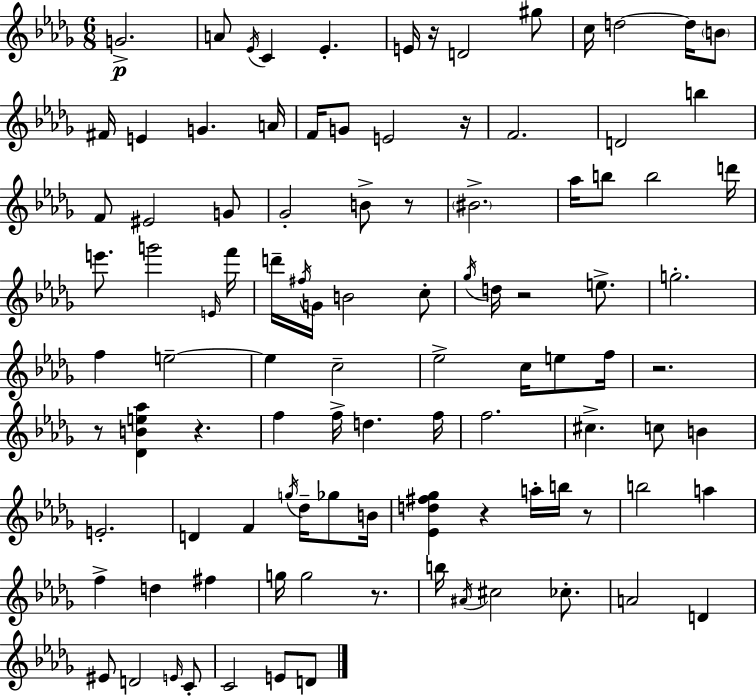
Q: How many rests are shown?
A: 10